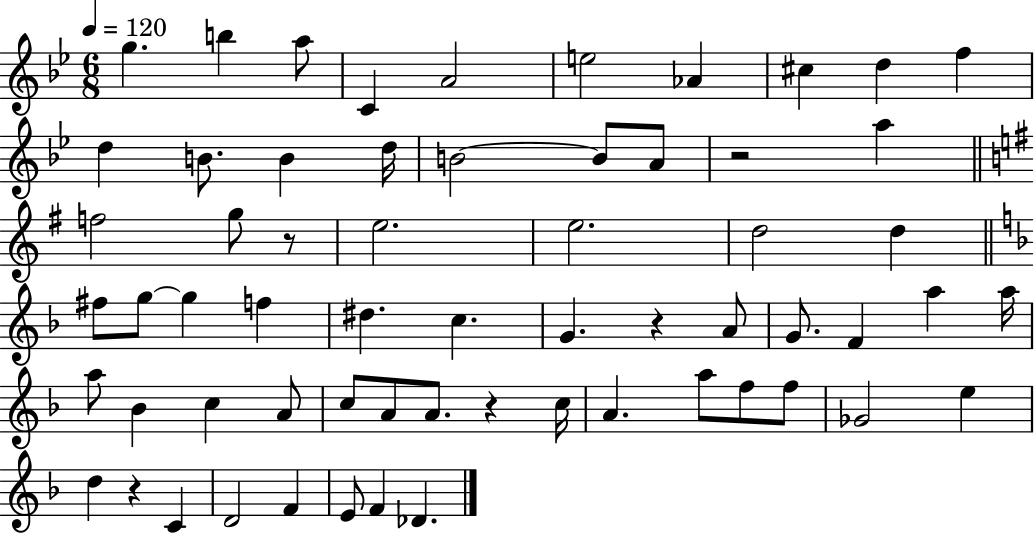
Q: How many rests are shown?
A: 5